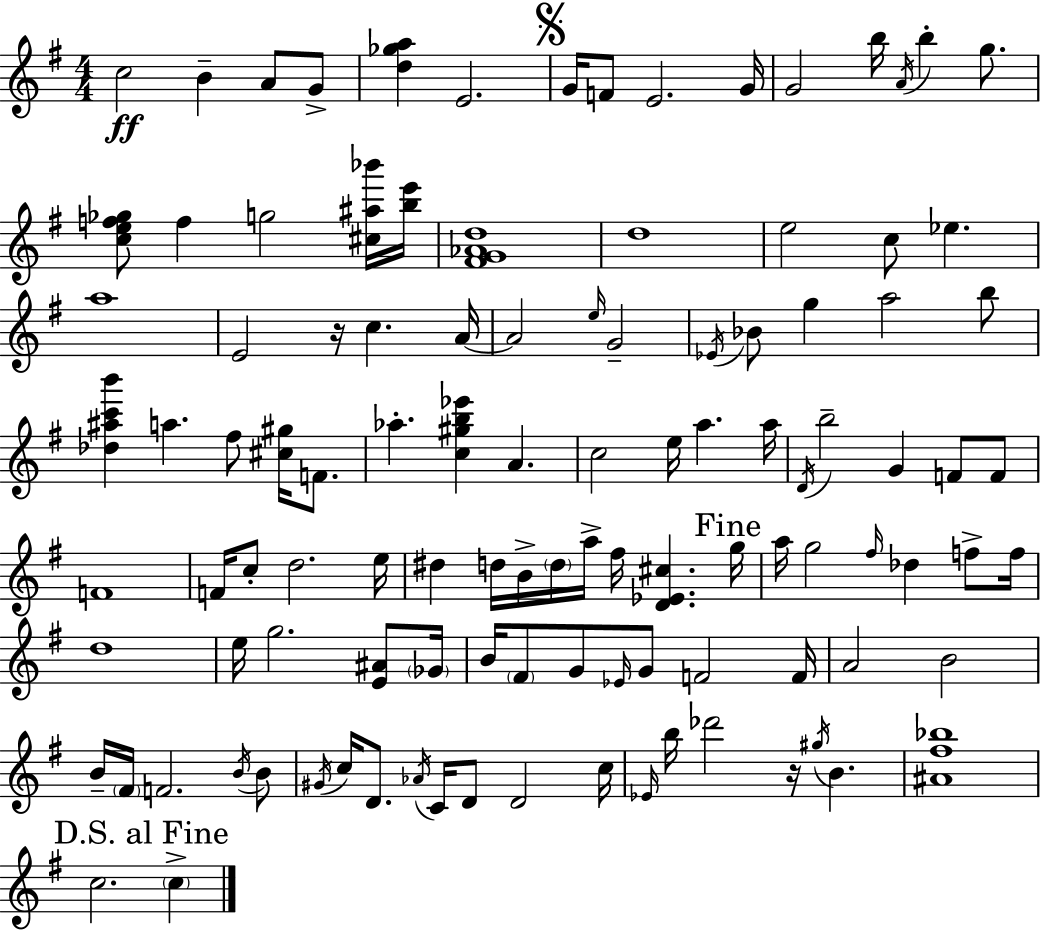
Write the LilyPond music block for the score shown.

{
  \clef treble
  \numericTimeSignature
  \time 4/4
  \key e \minor
  c''2\ff b'4-- a'8 g'8-> | <d'' ges'' a''>4 e'2. | \mark \markup { \musicglyph "scripts.segno" } g'16 f'8 e'2. g'16 | g'2 b''16 \acciaccatura { a'16 } b''4-. g''8. | \break <c'' e'' f'' ges''>8 f''4 g''2 <cis'' ais'' bes'''>16 <b'' e'''>16 | <fis' g' aes' d''>1 | d''1 | e''2 c''8 ees''4. | \break a''1 | e'2 r16 c''4. a'16~ | a'2 \grace { e''16 } g'2-- | \acciaccatura { ees'16 } bes'8 g''4 a''2 b''8 | \break <des'' ais'' c''' b'''>4 a''4. fis''8 <cis'' gis''>16 f'8. | aes''4.-. <c'' gis'' b'' ees'''>4 a'4. | c''2 e''16 a''4. a''16 | \acciaccatura { d'16 } b''2-- g'4 f'8 f'8 | \break f'1 | f'16 c''8-. d''2. e''16 | dis''4 d''16 b'16-> \parenthesize d''16 a''16-> fis''16 <d' ees' cis''>4. g''16 | \once \override Score.RehearsalMark.break-visibility = #begin-of-line-invisible \once \override Score.RehearsalMark.self-alignment-X = #RIGHT \mark "Fine" a''16 g''2 \grace { fis''16 } des''4 f''8-> f''16 | \break d''1 | e''16 g''2. <e' ais'>8 \parenthesize ges'16 | b'16 \parenthesize fis'8 g'8 \grace { ees'16 } g'8 f'2 f'16 | a'2 b'2 | \break b'16-- \parenthesize fis'16 f'2. \acciaccatura { b'16 } b'8 | \acciaccatura { gis'16 } c''16 d'8. \acciaccatura { aes'16 } c'16 d'8 d'2 c''16 | \grace { ees'16 } b''16 des'''2 r16 \acciaccatura { gis''16 } b'4. | <ais' fis'' bes''>1 | \break c''2. \parenthesize c''4-> | \once \override Score.RehearsalMark.break-visibility = #begin-of-line-invisible \once \override Score.RehearsalMark.self-alignment-X = #RIGHT \mark "D.S. al Fine" \bar "|."
}